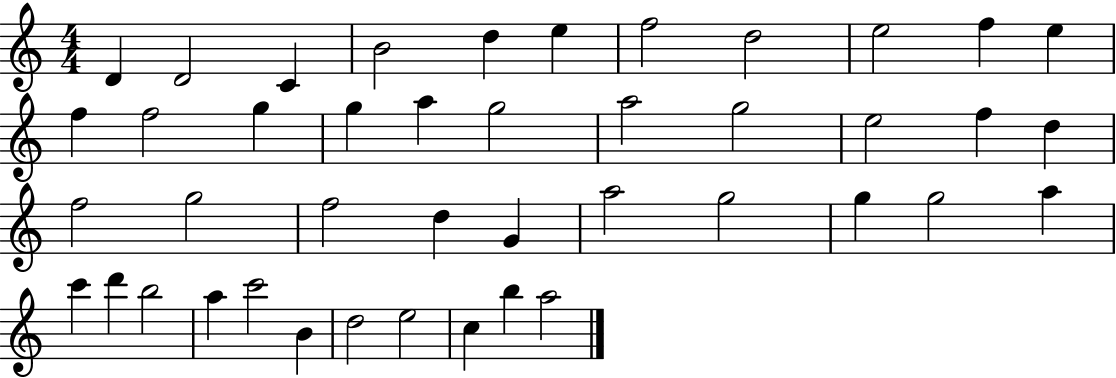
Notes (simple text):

D4/q D4/h C4/q B4/h D5/q E5/q F5/h D5/h E5/h F5/q E5/q F5/q F5/h G5/q G5/q A5/q G5/h A5/h G5/h E5/h F5/q D5/q F5/h G5/h F5/h D5/q G4/q A5/h G5/h G5/q G5/h A5/q C6/q D6/q B5/h A5/q C6/h B4/q D5/h E5/h C5/q B5/q A5/h